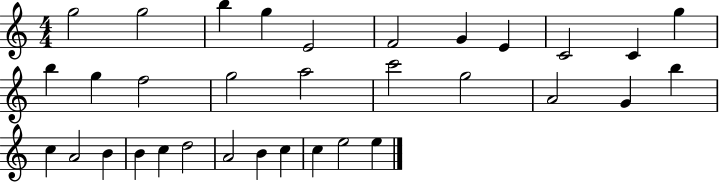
G5/h G5/h B5/q G5/q E4/h F4/h G4/q E4/q C4/h C4/q G5/q B5/q G5/q F5/h G5/h A5/h C6/h G5/h A4/h G4/q B5/q C5/q A4/h B4/q B4/q C5/q D5/h A4/h B4/q C5/q C5/q E5/h E5/q